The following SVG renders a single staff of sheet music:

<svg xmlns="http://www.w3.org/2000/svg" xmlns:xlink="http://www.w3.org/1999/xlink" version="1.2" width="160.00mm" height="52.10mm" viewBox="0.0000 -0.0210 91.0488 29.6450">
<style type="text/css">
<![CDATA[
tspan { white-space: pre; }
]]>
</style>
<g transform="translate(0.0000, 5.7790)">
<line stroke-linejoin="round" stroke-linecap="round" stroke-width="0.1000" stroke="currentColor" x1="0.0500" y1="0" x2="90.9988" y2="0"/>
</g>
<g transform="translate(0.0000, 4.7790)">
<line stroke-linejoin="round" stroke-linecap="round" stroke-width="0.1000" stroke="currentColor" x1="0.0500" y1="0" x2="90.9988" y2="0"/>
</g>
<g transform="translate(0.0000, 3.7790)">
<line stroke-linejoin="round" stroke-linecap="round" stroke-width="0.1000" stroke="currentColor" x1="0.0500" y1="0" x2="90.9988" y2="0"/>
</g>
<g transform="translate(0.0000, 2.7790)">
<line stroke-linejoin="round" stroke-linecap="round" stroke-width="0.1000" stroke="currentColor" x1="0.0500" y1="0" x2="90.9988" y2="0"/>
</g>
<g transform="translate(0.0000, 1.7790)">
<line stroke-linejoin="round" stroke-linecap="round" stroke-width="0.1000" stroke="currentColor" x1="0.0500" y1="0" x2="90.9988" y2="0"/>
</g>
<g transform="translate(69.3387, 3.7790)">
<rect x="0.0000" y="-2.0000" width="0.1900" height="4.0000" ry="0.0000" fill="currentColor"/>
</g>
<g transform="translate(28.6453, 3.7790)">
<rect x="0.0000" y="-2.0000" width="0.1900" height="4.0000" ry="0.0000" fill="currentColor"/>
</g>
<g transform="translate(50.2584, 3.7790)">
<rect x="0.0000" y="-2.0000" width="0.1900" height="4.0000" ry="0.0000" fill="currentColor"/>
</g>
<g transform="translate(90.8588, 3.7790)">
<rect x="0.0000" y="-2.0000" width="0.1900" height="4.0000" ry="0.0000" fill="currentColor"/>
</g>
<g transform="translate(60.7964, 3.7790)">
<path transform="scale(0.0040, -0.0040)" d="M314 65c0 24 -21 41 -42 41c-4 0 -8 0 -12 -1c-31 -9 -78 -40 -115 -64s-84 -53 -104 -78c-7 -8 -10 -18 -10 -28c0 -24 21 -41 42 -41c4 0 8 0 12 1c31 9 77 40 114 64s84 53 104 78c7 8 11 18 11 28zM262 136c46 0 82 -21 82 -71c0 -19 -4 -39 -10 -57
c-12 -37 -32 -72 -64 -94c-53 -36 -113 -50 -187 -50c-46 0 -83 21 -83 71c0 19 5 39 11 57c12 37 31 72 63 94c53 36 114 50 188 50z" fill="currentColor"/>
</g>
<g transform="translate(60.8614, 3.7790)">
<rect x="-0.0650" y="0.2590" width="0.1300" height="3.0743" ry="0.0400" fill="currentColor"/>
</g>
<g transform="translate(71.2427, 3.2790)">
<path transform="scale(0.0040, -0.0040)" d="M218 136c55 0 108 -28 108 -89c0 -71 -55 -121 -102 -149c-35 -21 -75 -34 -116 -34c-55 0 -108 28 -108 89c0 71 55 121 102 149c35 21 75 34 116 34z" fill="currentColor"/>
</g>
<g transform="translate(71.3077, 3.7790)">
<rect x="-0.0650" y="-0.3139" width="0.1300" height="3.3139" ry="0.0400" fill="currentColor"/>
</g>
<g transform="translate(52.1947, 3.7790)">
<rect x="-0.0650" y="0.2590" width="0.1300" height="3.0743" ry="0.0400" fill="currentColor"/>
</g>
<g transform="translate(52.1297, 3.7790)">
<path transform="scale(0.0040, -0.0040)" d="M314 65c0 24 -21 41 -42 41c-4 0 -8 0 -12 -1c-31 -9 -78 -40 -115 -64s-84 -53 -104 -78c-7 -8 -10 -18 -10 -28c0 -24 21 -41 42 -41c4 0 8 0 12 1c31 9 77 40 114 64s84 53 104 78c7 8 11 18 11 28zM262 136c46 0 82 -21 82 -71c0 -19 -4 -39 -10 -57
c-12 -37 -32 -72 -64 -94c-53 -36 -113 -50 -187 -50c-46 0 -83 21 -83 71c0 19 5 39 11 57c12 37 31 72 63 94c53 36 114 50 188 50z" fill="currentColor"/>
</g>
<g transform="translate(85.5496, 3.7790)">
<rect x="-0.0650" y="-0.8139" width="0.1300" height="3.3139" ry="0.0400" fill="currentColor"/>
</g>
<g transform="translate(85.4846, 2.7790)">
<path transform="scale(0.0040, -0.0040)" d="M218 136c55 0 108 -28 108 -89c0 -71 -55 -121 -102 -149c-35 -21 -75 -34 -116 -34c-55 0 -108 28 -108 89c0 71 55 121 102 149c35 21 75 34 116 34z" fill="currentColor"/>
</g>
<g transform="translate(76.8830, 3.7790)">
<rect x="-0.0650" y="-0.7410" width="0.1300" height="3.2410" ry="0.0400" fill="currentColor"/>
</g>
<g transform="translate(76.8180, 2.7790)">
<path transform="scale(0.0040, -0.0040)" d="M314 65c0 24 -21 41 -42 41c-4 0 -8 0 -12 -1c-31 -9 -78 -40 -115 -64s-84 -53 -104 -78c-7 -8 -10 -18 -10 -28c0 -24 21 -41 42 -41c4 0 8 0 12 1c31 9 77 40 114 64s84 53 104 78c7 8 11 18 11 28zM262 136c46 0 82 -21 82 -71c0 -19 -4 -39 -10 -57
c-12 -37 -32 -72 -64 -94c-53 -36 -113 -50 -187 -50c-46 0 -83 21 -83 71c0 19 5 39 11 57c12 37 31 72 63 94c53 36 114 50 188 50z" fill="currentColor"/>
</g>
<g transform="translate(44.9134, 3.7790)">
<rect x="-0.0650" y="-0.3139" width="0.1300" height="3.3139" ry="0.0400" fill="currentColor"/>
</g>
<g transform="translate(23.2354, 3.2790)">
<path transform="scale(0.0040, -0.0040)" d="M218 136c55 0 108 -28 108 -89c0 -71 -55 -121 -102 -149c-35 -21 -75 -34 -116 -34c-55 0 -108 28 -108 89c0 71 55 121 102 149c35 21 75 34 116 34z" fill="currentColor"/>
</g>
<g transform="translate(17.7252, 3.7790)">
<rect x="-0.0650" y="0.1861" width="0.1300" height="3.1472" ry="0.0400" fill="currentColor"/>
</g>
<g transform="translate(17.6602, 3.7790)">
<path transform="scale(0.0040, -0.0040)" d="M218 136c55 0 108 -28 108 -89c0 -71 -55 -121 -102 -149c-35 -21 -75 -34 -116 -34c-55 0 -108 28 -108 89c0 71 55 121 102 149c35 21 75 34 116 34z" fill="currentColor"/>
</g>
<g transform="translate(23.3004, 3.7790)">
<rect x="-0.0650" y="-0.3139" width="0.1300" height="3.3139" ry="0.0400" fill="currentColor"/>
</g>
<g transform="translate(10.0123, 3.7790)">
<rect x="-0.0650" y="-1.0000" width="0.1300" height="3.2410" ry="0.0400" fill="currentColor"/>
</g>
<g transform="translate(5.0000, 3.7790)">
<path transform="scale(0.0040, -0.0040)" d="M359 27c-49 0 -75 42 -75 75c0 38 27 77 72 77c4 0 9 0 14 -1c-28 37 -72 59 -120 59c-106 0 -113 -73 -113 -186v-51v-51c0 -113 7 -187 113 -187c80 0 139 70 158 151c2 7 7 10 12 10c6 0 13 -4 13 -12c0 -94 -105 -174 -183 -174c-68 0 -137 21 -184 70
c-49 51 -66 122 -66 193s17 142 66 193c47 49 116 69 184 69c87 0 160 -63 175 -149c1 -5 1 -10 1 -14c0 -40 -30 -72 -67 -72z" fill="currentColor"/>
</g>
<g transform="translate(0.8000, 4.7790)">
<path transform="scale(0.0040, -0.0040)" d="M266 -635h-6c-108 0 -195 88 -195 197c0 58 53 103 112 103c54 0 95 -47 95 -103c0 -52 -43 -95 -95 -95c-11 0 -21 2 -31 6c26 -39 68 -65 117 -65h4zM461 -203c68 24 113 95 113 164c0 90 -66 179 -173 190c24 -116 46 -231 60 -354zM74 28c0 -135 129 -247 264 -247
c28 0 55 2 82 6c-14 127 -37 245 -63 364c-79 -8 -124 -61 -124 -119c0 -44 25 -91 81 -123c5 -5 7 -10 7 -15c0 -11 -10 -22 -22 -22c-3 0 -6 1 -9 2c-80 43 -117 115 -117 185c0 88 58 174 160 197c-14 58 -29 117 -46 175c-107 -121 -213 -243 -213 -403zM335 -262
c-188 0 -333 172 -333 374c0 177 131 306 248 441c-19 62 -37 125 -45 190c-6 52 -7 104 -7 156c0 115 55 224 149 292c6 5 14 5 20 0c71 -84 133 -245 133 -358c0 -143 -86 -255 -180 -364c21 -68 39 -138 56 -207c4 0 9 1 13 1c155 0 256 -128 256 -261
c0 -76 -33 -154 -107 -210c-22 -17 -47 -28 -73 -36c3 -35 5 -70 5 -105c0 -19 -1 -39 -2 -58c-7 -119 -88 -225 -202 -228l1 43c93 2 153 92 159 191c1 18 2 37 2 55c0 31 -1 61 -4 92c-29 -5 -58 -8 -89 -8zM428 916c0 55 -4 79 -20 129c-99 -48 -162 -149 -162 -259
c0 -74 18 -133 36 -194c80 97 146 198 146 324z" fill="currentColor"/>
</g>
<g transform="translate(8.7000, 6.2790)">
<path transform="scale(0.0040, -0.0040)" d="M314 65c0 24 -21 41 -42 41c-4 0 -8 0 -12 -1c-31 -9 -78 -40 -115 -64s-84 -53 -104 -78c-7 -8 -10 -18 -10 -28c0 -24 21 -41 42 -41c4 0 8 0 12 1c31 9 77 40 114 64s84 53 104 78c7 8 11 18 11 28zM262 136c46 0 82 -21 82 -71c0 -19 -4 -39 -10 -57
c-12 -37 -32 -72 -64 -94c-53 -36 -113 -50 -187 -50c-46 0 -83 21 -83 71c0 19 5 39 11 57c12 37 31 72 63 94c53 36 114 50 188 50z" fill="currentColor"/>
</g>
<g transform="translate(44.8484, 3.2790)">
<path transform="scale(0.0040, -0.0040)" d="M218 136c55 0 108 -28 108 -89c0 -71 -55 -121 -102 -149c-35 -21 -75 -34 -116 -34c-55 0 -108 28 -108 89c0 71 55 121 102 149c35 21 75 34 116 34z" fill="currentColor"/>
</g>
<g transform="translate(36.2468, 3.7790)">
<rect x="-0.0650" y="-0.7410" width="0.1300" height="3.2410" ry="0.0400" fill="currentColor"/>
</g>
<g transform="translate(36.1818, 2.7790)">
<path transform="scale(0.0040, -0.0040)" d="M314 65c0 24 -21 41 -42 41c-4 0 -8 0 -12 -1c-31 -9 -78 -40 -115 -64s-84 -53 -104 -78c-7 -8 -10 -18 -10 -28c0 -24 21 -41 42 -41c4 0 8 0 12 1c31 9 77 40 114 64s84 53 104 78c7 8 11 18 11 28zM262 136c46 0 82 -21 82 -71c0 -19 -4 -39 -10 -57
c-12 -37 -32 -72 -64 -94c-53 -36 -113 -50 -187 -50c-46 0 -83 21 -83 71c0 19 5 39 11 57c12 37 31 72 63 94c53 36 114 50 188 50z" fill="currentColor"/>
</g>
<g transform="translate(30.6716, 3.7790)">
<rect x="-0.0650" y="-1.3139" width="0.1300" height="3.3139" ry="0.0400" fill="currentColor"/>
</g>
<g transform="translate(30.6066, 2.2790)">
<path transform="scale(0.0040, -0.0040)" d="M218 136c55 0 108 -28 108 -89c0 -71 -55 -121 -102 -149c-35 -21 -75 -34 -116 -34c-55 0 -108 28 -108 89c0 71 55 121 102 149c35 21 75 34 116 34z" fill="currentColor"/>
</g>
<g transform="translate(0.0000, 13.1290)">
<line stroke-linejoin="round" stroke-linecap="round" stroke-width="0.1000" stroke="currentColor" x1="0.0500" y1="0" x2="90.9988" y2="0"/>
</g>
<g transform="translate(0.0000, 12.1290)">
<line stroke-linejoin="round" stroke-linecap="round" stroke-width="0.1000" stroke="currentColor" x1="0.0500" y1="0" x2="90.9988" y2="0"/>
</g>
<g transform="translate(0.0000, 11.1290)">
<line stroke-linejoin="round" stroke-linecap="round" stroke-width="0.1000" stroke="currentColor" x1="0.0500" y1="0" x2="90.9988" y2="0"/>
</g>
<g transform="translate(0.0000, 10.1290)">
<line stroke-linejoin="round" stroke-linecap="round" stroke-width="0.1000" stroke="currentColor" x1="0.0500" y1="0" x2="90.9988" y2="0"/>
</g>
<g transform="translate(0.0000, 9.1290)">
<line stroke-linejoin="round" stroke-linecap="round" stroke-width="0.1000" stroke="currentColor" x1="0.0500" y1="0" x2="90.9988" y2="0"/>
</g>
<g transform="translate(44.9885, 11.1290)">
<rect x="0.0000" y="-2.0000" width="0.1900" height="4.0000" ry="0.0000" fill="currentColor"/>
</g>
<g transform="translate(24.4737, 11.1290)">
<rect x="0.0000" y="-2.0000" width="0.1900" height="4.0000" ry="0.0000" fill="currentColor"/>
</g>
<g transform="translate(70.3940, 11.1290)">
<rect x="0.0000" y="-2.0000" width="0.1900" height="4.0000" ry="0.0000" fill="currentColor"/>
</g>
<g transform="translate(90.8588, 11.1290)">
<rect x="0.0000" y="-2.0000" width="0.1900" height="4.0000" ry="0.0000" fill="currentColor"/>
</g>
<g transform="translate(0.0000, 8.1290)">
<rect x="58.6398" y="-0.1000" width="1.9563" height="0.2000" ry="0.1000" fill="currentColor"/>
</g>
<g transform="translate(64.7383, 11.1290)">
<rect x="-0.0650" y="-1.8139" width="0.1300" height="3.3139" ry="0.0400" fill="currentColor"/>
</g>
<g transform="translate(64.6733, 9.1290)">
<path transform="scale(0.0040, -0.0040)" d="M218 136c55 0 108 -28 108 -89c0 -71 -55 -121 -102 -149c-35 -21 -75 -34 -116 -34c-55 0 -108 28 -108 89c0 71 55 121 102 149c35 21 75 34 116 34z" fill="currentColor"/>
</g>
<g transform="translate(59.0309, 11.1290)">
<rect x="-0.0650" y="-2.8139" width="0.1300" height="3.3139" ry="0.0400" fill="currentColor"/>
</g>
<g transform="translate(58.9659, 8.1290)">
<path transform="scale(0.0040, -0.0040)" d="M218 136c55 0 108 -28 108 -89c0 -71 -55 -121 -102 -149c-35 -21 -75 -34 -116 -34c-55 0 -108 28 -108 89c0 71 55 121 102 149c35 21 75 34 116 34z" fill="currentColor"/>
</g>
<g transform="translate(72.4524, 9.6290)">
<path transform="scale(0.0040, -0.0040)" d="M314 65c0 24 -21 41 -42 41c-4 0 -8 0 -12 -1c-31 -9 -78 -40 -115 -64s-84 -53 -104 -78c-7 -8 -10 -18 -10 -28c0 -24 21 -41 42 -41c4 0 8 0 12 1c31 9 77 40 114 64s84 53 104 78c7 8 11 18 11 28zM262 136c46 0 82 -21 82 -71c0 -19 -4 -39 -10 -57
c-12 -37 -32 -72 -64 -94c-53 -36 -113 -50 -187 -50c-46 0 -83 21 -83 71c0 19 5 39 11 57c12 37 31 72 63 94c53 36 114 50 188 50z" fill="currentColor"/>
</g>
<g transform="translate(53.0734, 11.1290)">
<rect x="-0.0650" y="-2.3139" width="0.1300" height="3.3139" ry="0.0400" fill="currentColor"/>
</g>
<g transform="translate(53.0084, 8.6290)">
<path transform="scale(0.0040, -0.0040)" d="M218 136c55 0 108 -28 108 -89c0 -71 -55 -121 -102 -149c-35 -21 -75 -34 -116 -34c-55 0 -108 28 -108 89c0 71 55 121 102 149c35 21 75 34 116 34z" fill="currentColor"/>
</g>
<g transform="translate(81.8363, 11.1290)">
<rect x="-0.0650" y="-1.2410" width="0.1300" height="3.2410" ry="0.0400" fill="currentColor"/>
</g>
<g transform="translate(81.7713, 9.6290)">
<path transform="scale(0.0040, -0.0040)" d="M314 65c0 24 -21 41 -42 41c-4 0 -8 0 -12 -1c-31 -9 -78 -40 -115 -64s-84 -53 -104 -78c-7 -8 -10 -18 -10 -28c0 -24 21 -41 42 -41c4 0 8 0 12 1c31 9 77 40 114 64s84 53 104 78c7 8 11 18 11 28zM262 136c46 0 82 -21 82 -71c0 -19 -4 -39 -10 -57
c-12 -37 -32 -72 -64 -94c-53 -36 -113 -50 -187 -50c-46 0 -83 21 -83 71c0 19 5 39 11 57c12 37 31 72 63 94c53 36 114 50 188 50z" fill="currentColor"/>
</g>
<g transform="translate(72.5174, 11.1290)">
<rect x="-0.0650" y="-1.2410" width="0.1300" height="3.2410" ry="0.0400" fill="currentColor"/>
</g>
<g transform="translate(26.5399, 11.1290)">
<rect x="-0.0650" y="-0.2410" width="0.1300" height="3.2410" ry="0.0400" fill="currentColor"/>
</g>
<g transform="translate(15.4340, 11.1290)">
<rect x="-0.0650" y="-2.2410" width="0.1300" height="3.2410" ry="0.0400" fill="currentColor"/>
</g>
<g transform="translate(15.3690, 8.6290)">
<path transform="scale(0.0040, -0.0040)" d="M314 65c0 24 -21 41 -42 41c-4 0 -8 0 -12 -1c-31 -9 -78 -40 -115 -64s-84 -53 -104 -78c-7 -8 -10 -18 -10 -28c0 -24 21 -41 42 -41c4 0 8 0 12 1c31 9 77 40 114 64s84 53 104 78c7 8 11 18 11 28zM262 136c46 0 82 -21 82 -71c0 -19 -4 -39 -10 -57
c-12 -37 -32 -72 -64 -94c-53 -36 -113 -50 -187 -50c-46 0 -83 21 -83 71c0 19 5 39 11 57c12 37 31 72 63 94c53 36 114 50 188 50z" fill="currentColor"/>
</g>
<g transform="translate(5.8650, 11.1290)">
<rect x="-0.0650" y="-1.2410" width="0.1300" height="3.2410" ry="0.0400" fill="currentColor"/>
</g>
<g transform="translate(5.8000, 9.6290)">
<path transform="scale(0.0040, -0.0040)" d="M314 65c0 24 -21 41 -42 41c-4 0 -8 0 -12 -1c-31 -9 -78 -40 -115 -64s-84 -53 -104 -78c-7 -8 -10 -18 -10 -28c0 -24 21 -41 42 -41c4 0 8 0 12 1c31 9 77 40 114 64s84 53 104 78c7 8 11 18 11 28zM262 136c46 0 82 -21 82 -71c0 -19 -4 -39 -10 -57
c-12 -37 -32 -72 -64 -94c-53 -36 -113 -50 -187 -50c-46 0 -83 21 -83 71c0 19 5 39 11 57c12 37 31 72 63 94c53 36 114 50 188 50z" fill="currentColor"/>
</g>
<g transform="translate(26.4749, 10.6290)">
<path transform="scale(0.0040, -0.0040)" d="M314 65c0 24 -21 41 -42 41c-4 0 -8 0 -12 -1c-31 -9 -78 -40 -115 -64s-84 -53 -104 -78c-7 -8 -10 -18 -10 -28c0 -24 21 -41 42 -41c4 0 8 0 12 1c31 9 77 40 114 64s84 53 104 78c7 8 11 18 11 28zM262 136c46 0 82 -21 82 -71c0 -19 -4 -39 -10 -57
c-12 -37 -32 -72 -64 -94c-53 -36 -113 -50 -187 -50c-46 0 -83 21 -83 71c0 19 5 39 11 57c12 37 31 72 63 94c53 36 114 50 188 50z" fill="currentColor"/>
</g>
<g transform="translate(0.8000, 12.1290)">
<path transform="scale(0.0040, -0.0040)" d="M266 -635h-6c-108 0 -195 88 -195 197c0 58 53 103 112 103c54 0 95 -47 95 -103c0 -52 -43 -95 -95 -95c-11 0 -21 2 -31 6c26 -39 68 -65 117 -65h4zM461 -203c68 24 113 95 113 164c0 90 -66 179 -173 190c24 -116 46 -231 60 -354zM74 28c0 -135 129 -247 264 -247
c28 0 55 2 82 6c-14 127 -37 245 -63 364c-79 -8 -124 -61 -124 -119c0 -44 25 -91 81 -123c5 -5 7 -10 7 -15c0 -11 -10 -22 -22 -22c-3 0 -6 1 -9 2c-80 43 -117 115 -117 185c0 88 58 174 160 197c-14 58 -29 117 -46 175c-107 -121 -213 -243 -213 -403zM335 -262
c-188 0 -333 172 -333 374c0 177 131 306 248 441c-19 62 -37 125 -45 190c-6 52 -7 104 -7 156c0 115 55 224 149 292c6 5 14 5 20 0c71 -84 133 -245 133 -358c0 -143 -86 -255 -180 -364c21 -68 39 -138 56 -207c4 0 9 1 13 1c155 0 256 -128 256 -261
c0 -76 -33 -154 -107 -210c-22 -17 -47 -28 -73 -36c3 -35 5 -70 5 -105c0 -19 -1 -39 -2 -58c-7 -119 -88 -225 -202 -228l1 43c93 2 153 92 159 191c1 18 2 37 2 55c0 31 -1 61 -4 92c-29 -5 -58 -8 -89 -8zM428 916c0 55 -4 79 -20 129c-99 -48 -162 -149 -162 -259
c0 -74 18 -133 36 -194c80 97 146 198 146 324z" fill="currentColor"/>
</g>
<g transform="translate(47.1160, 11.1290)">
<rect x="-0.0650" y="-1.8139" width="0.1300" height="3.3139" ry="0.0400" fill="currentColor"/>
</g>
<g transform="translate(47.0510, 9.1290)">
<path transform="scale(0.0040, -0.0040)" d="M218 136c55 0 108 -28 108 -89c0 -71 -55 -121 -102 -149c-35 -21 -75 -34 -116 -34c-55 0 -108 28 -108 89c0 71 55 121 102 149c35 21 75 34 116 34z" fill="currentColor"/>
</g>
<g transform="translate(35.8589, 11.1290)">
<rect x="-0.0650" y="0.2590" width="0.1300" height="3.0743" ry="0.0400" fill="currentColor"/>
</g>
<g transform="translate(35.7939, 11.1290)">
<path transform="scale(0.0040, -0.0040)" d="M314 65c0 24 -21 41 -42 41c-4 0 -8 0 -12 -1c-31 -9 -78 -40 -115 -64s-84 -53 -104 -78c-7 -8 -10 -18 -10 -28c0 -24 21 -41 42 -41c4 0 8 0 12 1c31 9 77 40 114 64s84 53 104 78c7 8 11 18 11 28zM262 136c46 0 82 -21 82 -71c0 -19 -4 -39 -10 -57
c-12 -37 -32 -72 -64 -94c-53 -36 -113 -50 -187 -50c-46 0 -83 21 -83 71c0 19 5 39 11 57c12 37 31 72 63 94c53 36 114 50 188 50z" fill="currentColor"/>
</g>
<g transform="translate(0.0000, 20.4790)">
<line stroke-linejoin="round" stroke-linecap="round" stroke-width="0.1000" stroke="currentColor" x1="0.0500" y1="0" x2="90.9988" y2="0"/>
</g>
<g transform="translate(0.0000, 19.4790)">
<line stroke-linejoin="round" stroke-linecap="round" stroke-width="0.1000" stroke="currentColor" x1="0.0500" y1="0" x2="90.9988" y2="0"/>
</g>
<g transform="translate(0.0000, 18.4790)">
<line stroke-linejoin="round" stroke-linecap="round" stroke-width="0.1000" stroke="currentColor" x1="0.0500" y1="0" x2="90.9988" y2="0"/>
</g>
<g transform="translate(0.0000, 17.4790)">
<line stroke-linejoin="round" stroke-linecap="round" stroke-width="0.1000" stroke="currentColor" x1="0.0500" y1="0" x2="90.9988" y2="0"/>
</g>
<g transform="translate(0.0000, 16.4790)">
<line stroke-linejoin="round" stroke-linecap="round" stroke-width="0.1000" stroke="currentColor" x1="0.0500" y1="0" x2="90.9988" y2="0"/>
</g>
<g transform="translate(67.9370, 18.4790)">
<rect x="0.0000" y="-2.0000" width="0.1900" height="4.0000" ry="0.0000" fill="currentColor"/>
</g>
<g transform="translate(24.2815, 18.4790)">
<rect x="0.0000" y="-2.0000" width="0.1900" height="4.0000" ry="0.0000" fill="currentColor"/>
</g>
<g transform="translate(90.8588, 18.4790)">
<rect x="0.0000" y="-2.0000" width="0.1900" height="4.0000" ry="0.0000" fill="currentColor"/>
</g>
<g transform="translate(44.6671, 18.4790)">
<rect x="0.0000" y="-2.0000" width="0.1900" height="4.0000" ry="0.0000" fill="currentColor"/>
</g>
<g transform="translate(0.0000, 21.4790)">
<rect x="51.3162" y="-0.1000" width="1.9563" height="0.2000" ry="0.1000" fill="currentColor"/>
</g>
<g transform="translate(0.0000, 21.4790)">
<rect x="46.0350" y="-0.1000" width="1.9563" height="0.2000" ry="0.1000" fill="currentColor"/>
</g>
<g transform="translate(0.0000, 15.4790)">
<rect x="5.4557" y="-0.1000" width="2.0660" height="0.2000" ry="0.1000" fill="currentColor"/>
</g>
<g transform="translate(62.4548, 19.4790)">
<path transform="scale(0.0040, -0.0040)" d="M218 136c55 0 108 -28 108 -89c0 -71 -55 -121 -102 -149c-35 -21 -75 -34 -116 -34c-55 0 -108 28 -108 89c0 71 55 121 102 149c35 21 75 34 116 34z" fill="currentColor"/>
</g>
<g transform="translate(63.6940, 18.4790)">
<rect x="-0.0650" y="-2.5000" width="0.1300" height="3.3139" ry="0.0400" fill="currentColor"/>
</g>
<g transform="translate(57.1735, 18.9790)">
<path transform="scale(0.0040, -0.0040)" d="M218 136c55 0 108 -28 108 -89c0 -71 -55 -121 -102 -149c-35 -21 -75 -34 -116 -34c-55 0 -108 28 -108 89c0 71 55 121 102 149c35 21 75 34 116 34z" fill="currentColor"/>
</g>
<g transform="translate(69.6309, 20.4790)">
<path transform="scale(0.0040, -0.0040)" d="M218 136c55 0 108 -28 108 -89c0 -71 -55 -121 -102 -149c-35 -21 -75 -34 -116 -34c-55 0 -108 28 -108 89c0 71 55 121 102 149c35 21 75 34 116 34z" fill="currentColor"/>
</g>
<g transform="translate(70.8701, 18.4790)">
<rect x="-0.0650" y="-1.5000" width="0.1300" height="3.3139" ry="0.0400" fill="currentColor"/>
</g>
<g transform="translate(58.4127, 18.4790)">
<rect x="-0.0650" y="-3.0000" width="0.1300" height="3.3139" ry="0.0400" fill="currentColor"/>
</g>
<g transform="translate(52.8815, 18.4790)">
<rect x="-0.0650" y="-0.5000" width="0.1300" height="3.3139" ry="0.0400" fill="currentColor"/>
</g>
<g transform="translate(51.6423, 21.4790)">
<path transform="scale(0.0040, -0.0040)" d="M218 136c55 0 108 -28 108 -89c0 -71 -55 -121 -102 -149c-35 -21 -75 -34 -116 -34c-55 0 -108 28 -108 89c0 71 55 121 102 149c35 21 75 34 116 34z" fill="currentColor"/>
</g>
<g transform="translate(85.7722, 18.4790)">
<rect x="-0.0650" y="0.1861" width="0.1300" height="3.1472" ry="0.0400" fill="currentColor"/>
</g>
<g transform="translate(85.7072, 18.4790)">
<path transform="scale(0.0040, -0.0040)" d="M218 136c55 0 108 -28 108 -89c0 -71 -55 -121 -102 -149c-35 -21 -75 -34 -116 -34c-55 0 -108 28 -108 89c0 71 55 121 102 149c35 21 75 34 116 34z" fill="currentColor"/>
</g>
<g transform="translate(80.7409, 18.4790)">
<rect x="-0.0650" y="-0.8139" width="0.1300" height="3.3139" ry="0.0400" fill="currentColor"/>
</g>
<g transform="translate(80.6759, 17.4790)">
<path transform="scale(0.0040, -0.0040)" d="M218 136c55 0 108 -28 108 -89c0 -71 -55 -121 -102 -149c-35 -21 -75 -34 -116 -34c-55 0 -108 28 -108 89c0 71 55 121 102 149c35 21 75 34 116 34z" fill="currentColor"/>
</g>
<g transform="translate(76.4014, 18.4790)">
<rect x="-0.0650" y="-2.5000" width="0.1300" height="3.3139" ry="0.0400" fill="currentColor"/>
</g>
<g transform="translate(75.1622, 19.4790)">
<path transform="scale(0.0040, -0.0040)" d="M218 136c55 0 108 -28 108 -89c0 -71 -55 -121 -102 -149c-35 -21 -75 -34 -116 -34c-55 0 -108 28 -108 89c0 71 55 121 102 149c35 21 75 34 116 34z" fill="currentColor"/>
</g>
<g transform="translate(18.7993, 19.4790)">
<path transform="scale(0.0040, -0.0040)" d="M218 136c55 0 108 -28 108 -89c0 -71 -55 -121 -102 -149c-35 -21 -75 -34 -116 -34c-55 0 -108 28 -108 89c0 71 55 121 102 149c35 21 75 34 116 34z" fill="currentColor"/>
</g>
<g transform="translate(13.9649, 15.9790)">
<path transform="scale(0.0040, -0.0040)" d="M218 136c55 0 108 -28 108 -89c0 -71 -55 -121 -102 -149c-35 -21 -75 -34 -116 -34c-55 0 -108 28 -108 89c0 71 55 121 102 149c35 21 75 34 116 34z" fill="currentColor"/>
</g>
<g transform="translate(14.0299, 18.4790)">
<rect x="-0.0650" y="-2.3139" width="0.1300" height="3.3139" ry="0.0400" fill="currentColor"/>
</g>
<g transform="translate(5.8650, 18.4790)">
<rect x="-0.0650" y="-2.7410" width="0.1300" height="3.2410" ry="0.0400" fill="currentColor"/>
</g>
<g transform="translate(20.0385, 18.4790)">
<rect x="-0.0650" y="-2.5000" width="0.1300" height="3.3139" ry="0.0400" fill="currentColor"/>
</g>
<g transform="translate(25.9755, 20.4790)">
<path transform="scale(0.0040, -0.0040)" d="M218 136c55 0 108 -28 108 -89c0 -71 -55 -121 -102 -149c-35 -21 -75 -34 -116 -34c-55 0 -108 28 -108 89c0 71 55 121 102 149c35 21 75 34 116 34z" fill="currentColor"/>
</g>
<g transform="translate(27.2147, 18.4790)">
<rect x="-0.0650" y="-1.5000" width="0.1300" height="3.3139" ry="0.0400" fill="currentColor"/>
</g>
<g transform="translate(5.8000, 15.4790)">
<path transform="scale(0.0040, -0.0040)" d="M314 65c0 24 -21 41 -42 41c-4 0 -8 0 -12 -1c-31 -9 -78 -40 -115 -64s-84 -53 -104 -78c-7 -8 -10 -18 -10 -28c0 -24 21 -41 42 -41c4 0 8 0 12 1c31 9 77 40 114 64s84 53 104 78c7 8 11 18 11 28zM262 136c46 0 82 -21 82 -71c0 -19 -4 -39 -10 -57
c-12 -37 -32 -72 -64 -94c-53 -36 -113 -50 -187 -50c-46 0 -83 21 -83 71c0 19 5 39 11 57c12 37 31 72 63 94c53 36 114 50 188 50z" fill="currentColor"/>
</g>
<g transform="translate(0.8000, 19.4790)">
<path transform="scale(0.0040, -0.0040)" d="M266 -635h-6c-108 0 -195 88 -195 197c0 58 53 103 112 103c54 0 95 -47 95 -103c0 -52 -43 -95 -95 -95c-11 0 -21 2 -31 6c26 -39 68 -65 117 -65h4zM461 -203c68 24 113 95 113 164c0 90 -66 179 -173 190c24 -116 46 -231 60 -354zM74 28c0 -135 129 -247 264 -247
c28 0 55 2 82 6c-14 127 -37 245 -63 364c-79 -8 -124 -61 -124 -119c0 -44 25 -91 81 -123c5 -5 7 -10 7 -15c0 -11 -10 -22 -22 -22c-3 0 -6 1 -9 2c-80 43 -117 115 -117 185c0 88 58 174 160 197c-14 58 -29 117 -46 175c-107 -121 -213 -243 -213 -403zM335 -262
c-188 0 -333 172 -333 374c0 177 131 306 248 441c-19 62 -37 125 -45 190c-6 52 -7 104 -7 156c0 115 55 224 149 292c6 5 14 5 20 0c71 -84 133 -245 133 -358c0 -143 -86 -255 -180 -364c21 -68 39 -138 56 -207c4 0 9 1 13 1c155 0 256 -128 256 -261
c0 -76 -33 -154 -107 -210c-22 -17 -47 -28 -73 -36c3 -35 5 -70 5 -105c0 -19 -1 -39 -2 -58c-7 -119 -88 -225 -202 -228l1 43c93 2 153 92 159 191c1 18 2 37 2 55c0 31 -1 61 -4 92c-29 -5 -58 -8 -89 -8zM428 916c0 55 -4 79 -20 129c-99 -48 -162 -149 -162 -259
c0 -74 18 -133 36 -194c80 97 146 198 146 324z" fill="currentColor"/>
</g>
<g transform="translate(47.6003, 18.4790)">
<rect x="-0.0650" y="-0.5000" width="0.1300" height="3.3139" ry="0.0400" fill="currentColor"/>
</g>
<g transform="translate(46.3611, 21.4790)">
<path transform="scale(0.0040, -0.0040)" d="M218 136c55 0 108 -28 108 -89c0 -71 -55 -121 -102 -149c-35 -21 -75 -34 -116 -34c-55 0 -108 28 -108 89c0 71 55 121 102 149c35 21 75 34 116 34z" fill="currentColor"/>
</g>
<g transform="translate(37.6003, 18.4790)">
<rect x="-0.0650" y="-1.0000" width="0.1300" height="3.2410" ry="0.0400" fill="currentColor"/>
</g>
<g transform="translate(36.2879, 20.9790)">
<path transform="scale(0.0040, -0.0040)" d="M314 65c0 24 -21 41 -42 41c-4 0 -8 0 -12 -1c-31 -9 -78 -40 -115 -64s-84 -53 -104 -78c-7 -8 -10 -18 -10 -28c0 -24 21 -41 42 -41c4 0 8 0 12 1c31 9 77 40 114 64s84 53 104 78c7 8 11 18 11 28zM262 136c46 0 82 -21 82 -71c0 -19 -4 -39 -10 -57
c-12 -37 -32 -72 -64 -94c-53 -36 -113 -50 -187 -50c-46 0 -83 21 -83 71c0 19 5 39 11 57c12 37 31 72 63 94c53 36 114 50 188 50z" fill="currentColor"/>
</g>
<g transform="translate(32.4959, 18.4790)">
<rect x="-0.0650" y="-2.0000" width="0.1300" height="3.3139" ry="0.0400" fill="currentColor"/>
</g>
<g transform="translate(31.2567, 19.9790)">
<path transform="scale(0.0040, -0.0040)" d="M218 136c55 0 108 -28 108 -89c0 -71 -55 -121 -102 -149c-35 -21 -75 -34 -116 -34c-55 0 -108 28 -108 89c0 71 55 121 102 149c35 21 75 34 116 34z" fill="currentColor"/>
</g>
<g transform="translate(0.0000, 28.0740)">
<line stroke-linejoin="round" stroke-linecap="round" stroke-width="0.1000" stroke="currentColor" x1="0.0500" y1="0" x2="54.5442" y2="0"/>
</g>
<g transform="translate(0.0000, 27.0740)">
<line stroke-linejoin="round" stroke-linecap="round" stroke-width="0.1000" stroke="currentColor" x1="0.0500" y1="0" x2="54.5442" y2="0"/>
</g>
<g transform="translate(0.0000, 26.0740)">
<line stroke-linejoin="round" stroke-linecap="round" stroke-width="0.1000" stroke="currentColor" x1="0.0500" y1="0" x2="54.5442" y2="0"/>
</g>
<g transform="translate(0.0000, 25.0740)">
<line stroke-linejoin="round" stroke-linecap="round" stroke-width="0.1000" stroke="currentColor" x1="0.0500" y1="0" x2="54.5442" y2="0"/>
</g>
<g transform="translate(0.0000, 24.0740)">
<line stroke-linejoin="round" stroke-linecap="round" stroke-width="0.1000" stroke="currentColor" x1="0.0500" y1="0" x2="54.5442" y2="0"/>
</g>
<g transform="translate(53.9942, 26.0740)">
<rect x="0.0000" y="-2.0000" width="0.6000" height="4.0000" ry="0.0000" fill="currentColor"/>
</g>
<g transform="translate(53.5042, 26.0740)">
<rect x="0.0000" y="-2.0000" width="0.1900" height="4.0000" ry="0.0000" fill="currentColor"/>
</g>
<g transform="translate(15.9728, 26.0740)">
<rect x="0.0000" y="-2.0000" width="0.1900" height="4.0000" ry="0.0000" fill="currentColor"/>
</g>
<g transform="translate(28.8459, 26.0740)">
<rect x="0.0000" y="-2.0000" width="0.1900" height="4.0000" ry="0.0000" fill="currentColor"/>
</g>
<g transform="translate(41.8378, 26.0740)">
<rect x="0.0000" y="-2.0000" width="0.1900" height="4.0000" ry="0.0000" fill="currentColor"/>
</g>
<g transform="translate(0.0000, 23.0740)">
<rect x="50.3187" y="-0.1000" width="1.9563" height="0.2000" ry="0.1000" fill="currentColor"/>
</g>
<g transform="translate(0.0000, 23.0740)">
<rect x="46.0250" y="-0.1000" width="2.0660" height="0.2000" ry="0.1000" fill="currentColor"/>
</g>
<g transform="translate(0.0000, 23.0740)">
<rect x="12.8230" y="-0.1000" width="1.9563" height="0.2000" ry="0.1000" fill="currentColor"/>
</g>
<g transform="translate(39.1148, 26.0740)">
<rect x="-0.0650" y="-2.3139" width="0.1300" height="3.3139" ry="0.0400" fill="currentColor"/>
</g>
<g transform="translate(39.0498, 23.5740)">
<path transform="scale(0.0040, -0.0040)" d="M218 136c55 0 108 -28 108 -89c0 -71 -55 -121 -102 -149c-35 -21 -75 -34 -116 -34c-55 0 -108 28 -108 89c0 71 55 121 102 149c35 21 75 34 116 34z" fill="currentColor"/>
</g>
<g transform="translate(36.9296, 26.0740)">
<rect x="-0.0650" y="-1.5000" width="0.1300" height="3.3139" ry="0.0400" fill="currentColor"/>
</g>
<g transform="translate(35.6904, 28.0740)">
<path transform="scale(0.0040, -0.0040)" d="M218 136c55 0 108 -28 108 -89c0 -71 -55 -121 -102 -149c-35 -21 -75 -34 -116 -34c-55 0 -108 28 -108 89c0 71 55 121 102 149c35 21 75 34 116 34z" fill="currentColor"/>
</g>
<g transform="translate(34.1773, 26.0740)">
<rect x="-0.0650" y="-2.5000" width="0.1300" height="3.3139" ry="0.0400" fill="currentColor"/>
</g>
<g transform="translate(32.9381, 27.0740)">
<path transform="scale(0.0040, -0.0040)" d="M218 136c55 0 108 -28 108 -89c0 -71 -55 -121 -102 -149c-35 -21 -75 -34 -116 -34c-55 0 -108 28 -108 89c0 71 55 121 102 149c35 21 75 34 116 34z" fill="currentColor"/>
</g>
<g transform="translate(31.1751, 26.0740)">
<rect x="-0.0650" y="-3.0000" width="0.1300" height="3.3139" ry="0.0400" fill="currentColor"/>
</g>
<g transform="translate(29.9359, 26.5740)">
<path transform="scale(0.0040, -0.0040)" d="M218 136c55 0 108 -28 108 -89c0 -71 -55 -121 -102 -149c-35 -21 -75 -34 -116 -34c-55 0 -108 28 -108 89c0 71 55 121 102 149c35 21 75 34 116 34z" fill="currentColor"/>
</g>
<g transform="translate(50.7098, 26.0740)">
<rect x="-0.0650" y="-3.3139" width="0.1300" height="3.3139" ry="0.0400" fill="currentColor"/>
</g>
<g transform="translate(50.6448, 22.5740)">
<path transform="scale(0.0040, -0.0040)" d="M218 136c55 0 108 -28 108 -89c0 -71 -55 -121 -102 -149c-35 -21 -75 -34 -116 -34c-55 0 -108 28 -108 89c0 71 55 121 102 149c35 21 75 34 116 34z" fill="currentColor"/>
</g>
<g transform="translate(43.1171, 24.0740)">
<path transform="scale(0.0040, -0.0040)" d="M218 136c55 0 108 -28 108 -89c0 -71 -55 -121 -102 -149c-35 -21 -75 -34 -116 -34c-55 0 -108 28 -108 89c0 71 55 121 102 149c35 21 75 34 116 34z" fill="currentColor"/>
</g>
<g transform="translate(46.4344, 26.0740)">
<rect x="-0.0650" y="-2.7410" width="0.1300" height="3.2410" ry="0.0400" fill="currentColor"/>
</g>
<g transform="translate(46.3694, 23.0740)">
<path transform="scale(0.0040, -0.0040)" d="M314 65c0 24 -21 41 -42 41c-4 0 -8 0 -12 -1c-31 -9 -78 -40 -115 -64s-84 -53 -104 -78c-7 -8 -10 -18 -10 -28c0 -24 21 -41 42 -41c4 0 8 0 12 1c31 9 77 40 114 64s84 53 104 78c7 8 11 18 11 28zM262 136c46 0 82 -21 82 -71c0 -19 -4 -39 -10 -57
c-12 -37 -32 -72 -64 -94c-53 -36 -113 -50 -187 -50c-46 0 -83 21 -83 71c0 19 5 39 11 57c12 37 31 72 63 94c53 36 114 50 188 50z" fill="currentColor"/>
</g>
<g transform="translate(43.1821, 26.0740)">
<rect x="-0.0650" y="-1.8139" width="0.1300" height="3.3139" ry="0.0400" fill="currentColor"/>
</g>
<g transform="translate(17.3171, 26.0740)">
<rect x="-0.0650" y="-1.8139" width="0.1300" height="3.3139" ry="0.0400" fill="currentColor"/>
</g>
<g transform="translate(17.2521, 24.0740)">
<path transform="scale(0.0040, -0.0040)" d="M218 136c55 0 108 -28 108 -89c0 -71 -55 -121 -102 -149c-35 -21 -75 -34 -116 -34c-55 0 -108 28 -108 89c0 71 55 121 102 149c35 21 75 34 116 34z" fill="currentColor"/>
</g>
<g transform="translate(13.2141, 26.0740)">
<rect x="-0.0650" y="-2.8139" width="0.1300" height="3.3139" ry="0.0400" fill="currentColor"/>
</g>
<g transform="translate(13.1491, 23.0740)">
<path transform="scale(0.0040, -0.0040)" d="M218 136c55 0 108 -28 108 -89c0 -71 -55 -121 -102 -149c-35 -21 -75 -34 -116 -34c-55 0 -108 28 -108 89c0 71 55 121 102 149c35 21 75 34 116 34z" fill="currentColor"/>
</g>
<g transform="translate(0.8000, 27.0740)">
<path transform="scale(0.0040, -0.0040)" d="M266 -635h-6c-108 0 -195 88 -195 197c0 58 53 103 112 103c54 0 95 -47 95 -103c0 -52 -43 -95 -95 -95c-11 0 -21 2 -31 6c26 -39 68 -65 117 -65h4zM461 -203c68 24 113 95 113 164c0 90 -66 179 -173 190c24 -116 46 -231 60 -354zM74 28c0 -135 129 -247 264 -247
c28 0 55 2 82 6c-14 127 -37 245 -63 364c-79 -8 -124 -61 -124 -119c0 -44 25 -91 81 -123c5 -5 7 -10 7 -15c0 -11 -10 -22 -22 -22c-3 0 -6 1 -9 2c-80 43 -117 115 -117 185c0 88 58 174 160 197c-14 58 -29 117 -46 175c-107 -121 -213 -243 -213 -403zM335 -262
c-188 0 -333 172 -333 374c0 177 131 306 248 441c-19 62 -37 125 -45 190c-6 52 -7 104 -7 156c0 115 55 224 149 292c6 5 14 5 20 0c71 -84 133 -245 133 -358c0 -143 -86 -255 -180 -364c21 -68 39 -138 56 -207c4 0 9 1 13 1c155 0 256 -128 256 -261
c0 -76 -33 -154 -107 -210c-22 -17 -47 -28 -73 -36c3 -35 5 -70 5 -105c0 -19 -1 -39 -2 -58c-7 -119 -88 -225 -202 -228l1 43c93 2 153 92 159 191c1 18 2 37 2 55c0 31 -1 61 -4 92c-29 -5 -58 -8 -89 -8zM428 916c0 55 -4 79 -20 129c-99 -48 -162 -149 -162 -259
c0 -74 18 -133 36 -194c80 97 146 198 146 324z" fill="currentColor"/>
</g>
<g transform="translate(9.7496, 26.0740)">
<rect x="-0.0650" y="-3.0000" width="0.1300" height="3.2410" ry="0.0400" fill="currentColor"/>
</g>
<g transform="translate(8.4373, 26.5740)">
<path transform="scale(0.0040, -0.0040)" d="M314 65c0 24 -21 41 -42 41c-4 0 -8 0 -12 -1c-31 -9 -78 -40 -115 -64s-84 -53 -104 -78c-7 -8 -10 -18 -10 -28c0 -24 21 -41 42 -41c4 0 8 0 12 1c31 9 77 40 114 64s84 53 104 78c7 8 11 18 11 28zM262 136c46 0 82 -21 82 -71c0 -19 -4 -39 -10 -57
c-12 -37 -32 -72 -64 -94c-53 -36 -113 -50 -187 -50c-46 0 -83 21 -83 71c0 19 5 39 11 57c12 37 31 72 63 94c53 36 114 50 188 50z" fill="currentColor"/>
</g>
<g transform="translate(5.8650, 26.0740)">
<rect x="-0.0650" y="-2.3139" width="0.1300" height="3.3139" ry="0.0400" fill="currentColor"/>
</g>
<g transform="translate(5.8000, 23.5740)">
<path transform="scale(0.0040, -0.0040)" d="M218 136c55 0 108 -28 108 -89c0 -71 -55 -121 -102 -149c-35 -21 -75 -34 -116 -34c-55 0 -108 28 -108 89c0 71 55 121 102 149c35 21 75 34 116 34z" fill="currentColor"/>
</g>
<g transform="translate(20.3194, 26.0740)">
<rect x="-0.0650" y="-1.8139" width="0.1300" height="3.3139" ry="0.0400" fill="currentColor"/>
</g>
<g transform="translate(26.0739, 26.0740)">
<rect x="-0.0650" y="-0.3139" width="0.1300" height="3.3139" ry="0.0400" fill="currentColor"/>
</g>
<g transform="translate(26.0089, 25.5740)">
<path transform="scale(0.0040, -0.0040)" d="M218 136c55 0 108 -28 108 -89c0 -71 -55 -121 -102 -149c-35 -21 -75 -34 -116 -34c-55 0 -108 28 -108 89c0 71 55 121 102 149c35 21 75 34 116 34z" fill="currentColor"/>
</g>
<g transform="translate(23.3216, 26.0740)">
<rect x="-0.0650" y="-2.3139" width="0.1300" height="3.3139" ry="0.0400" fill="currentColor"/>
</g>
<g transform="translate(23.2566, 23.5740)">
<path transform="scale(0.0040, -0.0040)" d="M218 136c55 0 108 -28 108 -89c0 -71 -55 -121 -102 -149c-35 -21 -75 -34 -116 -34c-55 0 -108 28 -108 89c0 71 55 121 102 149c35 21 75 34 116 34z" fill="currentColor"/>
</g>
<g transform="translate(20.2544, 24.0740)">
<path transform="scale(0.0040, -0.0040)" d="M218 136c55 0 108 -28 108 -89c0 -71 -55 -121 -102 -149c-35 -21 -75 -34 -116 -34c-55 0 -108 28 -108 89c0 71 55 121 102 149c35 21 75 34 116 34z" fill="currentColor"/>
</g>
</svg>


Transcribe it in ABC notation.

X:1
T:
M:C
L:1/8
K:C
D4 B2 c2 | e2 d4 c2 | B4 B4 | c2 d4 d2 |
e4 g4 | c4 B4 | f2 g2 a2 f2 | e4 e4 |
a4 g2 G2 | E2 F2 D4 | C2 C2 A2 G2 | E2 G2 d2 B2 |
g2 A4 a2 | f2 f2 g2 c2 | A2 G2 E2 g2 | f2 a4 b2 |]